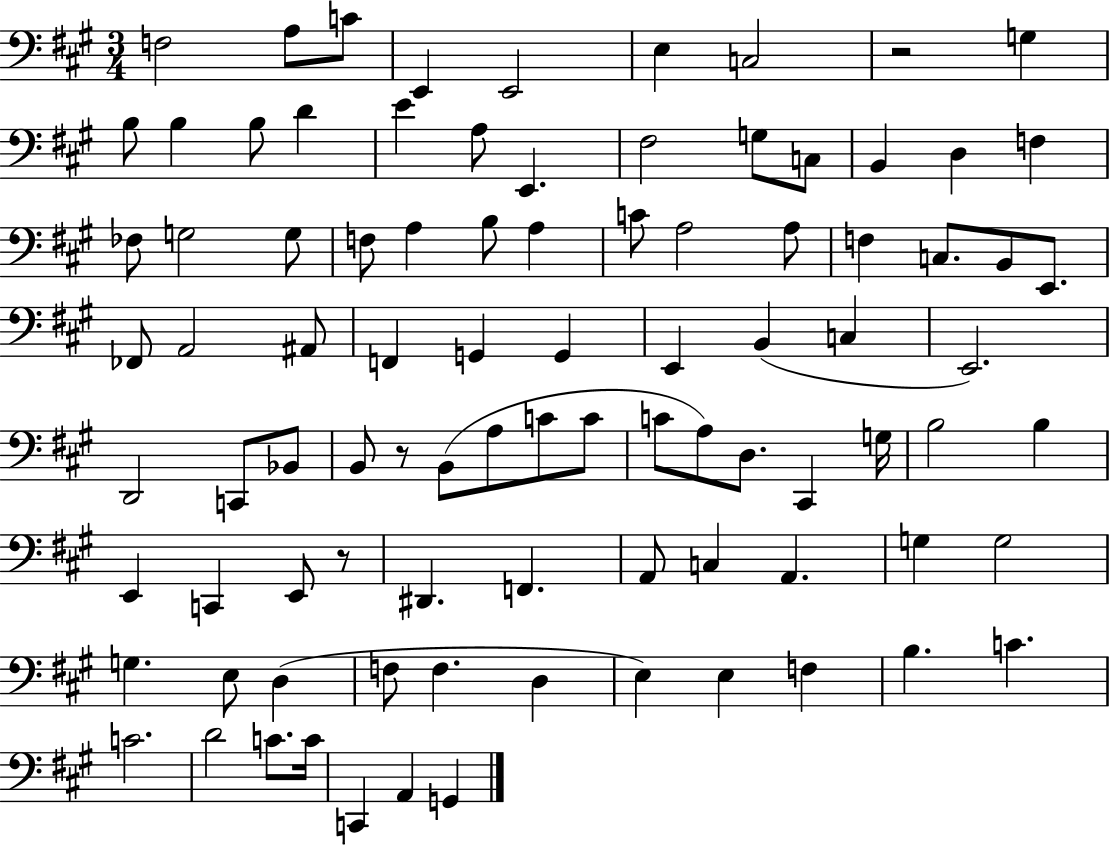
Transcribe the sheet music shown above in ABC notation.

X:1
T:
M:3/4
L:1/8
K:A clef=bass
=F,4 A, =C | E,,2 E,,4 | E,2 =C,4 | z4 =G,2 |
B, B,2 B, D2 | E2 A, E,,3 | F,4 =G, =C, | B,,2 D,2 =F,2 |
_F, =G,4 =G, | =F, A,2 B, A,2 | =C A,4 A, | =F,2 =C,3/2 B,, E,,3/2 |
_F,, A,,4 ^A,, | =F,,2 =G,,2 =G,,2 | E,,2 (B,,2 =C,2 | E,,6) |
D,,4 =C,, _B,, | B,, z (B,, A, =C =C | =C A,) D,3/2 ^C,,2 =G,/2 | B,4 B,2 |
E,,2 =C,,2 E,, z | ^D,,3 =F,,3 | A,, =C,2 A,,3 | =G,2 =G,4 |
=G,3 E, (D,2 | =F, =F,3 D,2 | E,2) E,2 =F,2 | B,3 =C3 |
=C6 | D4 =C3/2 =C/2 | =C,,2 A,,2 =G,,2 |]